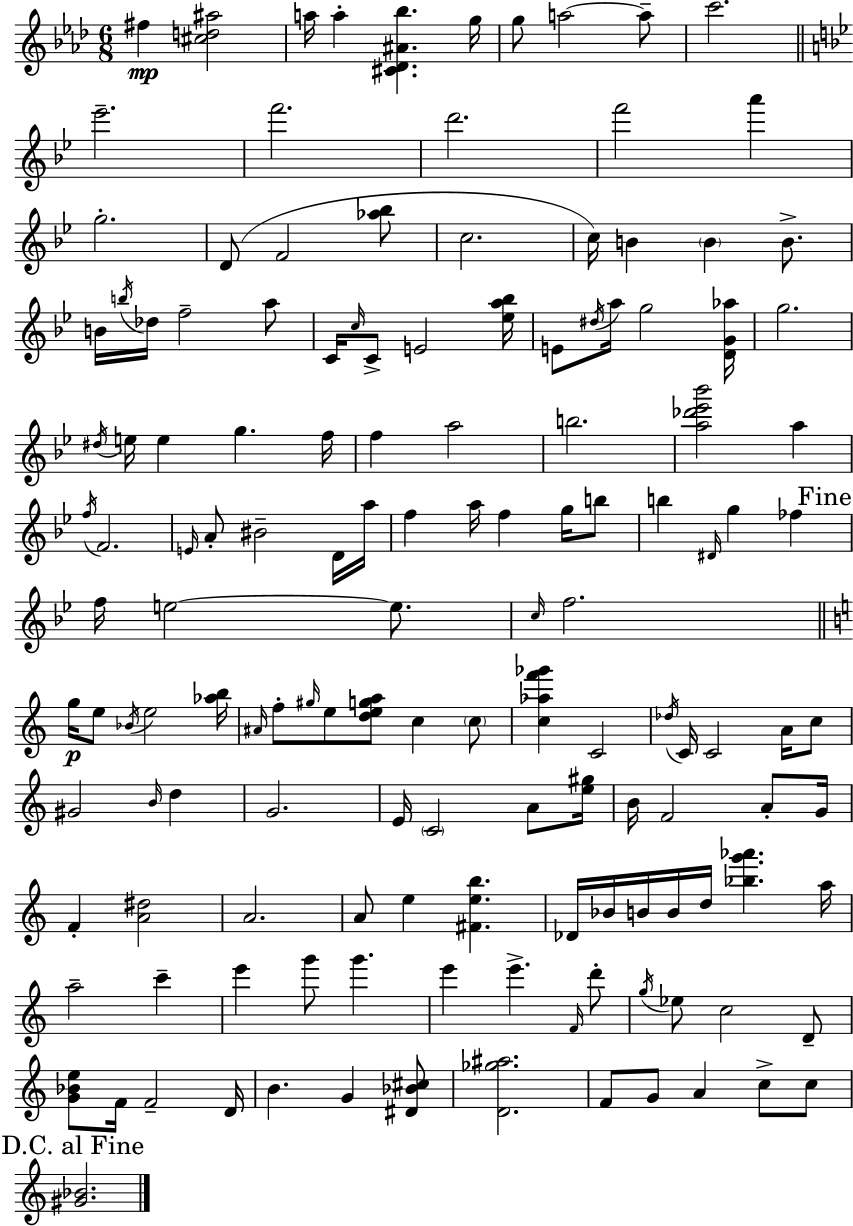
X:1
T:
M:6/8
L:1/8
K:Fm
!mp!^f2 [^c=d^a]4 | =a/2 .=a2 [^CD^Ab]3 g/2 | g =a4- !tenuto!=a | c'6 ||
K:Bb
!tenuto!e'6 | f'6 | d'6 | f'4 a'2 |
.g6 | (D F4 [_ab] | c6 | c/2) =B2 =B2 !accent!=B3/2 |
=B/2 {/=b/2} _d/2 !tenuto!f4 a | C/2 {c/2} !accent!C =E4 [_eab]/2 | =E {/^d/2} a/2 g4 [=DG_a]/2 | g6 |
{/^d/2} =e/2 =e2 g3 f/2 | f2 a4 | =b6 | [a_d'e'b']4 a2 |
{/f/2} F6 | {=E/2} .A !tenuto!^B4 D/2 a/2 | f2 a/2 f2 g/2 =b | =b2 {^D/2} g2 _f2 "^Fine"|
f/2 =e4- =e3/2 | {c/2} f6 ||
K:C
!p!g/2 e {/_B/2} e4 [_a=b]/2 | {^A/2} .f {^g/2} e [de=g=a] c2 c | [c_af'_g']2 C4 | {/_d/2} C/2 C4 A/2 c |
^G4 {B/2} d2 | G6 | E/2 C4 A [e^g]/2 | B/2 F4 .A G/2 |
.F2 [A^d]4 | A6 | A e2 [^Feb]3 | _D/2 _B/2 =B/2 =B/2 =d/2 [_bg'_a']3 =a/2 |
!tenuto!a4 !tenuto!c'2 | e'2 g' g'3 | e'2 !accent!e'3 {F/2} .d' | {/g/2} _e c4 !tenuto!D |
[G_Be] F/2 !tenuto!F4 D/2 | B3 G2 [^D_B^c] | [D_g^a]6 | F G A2 !accent!c c |
[^G_B]6 "^D.C. al Fine"|]